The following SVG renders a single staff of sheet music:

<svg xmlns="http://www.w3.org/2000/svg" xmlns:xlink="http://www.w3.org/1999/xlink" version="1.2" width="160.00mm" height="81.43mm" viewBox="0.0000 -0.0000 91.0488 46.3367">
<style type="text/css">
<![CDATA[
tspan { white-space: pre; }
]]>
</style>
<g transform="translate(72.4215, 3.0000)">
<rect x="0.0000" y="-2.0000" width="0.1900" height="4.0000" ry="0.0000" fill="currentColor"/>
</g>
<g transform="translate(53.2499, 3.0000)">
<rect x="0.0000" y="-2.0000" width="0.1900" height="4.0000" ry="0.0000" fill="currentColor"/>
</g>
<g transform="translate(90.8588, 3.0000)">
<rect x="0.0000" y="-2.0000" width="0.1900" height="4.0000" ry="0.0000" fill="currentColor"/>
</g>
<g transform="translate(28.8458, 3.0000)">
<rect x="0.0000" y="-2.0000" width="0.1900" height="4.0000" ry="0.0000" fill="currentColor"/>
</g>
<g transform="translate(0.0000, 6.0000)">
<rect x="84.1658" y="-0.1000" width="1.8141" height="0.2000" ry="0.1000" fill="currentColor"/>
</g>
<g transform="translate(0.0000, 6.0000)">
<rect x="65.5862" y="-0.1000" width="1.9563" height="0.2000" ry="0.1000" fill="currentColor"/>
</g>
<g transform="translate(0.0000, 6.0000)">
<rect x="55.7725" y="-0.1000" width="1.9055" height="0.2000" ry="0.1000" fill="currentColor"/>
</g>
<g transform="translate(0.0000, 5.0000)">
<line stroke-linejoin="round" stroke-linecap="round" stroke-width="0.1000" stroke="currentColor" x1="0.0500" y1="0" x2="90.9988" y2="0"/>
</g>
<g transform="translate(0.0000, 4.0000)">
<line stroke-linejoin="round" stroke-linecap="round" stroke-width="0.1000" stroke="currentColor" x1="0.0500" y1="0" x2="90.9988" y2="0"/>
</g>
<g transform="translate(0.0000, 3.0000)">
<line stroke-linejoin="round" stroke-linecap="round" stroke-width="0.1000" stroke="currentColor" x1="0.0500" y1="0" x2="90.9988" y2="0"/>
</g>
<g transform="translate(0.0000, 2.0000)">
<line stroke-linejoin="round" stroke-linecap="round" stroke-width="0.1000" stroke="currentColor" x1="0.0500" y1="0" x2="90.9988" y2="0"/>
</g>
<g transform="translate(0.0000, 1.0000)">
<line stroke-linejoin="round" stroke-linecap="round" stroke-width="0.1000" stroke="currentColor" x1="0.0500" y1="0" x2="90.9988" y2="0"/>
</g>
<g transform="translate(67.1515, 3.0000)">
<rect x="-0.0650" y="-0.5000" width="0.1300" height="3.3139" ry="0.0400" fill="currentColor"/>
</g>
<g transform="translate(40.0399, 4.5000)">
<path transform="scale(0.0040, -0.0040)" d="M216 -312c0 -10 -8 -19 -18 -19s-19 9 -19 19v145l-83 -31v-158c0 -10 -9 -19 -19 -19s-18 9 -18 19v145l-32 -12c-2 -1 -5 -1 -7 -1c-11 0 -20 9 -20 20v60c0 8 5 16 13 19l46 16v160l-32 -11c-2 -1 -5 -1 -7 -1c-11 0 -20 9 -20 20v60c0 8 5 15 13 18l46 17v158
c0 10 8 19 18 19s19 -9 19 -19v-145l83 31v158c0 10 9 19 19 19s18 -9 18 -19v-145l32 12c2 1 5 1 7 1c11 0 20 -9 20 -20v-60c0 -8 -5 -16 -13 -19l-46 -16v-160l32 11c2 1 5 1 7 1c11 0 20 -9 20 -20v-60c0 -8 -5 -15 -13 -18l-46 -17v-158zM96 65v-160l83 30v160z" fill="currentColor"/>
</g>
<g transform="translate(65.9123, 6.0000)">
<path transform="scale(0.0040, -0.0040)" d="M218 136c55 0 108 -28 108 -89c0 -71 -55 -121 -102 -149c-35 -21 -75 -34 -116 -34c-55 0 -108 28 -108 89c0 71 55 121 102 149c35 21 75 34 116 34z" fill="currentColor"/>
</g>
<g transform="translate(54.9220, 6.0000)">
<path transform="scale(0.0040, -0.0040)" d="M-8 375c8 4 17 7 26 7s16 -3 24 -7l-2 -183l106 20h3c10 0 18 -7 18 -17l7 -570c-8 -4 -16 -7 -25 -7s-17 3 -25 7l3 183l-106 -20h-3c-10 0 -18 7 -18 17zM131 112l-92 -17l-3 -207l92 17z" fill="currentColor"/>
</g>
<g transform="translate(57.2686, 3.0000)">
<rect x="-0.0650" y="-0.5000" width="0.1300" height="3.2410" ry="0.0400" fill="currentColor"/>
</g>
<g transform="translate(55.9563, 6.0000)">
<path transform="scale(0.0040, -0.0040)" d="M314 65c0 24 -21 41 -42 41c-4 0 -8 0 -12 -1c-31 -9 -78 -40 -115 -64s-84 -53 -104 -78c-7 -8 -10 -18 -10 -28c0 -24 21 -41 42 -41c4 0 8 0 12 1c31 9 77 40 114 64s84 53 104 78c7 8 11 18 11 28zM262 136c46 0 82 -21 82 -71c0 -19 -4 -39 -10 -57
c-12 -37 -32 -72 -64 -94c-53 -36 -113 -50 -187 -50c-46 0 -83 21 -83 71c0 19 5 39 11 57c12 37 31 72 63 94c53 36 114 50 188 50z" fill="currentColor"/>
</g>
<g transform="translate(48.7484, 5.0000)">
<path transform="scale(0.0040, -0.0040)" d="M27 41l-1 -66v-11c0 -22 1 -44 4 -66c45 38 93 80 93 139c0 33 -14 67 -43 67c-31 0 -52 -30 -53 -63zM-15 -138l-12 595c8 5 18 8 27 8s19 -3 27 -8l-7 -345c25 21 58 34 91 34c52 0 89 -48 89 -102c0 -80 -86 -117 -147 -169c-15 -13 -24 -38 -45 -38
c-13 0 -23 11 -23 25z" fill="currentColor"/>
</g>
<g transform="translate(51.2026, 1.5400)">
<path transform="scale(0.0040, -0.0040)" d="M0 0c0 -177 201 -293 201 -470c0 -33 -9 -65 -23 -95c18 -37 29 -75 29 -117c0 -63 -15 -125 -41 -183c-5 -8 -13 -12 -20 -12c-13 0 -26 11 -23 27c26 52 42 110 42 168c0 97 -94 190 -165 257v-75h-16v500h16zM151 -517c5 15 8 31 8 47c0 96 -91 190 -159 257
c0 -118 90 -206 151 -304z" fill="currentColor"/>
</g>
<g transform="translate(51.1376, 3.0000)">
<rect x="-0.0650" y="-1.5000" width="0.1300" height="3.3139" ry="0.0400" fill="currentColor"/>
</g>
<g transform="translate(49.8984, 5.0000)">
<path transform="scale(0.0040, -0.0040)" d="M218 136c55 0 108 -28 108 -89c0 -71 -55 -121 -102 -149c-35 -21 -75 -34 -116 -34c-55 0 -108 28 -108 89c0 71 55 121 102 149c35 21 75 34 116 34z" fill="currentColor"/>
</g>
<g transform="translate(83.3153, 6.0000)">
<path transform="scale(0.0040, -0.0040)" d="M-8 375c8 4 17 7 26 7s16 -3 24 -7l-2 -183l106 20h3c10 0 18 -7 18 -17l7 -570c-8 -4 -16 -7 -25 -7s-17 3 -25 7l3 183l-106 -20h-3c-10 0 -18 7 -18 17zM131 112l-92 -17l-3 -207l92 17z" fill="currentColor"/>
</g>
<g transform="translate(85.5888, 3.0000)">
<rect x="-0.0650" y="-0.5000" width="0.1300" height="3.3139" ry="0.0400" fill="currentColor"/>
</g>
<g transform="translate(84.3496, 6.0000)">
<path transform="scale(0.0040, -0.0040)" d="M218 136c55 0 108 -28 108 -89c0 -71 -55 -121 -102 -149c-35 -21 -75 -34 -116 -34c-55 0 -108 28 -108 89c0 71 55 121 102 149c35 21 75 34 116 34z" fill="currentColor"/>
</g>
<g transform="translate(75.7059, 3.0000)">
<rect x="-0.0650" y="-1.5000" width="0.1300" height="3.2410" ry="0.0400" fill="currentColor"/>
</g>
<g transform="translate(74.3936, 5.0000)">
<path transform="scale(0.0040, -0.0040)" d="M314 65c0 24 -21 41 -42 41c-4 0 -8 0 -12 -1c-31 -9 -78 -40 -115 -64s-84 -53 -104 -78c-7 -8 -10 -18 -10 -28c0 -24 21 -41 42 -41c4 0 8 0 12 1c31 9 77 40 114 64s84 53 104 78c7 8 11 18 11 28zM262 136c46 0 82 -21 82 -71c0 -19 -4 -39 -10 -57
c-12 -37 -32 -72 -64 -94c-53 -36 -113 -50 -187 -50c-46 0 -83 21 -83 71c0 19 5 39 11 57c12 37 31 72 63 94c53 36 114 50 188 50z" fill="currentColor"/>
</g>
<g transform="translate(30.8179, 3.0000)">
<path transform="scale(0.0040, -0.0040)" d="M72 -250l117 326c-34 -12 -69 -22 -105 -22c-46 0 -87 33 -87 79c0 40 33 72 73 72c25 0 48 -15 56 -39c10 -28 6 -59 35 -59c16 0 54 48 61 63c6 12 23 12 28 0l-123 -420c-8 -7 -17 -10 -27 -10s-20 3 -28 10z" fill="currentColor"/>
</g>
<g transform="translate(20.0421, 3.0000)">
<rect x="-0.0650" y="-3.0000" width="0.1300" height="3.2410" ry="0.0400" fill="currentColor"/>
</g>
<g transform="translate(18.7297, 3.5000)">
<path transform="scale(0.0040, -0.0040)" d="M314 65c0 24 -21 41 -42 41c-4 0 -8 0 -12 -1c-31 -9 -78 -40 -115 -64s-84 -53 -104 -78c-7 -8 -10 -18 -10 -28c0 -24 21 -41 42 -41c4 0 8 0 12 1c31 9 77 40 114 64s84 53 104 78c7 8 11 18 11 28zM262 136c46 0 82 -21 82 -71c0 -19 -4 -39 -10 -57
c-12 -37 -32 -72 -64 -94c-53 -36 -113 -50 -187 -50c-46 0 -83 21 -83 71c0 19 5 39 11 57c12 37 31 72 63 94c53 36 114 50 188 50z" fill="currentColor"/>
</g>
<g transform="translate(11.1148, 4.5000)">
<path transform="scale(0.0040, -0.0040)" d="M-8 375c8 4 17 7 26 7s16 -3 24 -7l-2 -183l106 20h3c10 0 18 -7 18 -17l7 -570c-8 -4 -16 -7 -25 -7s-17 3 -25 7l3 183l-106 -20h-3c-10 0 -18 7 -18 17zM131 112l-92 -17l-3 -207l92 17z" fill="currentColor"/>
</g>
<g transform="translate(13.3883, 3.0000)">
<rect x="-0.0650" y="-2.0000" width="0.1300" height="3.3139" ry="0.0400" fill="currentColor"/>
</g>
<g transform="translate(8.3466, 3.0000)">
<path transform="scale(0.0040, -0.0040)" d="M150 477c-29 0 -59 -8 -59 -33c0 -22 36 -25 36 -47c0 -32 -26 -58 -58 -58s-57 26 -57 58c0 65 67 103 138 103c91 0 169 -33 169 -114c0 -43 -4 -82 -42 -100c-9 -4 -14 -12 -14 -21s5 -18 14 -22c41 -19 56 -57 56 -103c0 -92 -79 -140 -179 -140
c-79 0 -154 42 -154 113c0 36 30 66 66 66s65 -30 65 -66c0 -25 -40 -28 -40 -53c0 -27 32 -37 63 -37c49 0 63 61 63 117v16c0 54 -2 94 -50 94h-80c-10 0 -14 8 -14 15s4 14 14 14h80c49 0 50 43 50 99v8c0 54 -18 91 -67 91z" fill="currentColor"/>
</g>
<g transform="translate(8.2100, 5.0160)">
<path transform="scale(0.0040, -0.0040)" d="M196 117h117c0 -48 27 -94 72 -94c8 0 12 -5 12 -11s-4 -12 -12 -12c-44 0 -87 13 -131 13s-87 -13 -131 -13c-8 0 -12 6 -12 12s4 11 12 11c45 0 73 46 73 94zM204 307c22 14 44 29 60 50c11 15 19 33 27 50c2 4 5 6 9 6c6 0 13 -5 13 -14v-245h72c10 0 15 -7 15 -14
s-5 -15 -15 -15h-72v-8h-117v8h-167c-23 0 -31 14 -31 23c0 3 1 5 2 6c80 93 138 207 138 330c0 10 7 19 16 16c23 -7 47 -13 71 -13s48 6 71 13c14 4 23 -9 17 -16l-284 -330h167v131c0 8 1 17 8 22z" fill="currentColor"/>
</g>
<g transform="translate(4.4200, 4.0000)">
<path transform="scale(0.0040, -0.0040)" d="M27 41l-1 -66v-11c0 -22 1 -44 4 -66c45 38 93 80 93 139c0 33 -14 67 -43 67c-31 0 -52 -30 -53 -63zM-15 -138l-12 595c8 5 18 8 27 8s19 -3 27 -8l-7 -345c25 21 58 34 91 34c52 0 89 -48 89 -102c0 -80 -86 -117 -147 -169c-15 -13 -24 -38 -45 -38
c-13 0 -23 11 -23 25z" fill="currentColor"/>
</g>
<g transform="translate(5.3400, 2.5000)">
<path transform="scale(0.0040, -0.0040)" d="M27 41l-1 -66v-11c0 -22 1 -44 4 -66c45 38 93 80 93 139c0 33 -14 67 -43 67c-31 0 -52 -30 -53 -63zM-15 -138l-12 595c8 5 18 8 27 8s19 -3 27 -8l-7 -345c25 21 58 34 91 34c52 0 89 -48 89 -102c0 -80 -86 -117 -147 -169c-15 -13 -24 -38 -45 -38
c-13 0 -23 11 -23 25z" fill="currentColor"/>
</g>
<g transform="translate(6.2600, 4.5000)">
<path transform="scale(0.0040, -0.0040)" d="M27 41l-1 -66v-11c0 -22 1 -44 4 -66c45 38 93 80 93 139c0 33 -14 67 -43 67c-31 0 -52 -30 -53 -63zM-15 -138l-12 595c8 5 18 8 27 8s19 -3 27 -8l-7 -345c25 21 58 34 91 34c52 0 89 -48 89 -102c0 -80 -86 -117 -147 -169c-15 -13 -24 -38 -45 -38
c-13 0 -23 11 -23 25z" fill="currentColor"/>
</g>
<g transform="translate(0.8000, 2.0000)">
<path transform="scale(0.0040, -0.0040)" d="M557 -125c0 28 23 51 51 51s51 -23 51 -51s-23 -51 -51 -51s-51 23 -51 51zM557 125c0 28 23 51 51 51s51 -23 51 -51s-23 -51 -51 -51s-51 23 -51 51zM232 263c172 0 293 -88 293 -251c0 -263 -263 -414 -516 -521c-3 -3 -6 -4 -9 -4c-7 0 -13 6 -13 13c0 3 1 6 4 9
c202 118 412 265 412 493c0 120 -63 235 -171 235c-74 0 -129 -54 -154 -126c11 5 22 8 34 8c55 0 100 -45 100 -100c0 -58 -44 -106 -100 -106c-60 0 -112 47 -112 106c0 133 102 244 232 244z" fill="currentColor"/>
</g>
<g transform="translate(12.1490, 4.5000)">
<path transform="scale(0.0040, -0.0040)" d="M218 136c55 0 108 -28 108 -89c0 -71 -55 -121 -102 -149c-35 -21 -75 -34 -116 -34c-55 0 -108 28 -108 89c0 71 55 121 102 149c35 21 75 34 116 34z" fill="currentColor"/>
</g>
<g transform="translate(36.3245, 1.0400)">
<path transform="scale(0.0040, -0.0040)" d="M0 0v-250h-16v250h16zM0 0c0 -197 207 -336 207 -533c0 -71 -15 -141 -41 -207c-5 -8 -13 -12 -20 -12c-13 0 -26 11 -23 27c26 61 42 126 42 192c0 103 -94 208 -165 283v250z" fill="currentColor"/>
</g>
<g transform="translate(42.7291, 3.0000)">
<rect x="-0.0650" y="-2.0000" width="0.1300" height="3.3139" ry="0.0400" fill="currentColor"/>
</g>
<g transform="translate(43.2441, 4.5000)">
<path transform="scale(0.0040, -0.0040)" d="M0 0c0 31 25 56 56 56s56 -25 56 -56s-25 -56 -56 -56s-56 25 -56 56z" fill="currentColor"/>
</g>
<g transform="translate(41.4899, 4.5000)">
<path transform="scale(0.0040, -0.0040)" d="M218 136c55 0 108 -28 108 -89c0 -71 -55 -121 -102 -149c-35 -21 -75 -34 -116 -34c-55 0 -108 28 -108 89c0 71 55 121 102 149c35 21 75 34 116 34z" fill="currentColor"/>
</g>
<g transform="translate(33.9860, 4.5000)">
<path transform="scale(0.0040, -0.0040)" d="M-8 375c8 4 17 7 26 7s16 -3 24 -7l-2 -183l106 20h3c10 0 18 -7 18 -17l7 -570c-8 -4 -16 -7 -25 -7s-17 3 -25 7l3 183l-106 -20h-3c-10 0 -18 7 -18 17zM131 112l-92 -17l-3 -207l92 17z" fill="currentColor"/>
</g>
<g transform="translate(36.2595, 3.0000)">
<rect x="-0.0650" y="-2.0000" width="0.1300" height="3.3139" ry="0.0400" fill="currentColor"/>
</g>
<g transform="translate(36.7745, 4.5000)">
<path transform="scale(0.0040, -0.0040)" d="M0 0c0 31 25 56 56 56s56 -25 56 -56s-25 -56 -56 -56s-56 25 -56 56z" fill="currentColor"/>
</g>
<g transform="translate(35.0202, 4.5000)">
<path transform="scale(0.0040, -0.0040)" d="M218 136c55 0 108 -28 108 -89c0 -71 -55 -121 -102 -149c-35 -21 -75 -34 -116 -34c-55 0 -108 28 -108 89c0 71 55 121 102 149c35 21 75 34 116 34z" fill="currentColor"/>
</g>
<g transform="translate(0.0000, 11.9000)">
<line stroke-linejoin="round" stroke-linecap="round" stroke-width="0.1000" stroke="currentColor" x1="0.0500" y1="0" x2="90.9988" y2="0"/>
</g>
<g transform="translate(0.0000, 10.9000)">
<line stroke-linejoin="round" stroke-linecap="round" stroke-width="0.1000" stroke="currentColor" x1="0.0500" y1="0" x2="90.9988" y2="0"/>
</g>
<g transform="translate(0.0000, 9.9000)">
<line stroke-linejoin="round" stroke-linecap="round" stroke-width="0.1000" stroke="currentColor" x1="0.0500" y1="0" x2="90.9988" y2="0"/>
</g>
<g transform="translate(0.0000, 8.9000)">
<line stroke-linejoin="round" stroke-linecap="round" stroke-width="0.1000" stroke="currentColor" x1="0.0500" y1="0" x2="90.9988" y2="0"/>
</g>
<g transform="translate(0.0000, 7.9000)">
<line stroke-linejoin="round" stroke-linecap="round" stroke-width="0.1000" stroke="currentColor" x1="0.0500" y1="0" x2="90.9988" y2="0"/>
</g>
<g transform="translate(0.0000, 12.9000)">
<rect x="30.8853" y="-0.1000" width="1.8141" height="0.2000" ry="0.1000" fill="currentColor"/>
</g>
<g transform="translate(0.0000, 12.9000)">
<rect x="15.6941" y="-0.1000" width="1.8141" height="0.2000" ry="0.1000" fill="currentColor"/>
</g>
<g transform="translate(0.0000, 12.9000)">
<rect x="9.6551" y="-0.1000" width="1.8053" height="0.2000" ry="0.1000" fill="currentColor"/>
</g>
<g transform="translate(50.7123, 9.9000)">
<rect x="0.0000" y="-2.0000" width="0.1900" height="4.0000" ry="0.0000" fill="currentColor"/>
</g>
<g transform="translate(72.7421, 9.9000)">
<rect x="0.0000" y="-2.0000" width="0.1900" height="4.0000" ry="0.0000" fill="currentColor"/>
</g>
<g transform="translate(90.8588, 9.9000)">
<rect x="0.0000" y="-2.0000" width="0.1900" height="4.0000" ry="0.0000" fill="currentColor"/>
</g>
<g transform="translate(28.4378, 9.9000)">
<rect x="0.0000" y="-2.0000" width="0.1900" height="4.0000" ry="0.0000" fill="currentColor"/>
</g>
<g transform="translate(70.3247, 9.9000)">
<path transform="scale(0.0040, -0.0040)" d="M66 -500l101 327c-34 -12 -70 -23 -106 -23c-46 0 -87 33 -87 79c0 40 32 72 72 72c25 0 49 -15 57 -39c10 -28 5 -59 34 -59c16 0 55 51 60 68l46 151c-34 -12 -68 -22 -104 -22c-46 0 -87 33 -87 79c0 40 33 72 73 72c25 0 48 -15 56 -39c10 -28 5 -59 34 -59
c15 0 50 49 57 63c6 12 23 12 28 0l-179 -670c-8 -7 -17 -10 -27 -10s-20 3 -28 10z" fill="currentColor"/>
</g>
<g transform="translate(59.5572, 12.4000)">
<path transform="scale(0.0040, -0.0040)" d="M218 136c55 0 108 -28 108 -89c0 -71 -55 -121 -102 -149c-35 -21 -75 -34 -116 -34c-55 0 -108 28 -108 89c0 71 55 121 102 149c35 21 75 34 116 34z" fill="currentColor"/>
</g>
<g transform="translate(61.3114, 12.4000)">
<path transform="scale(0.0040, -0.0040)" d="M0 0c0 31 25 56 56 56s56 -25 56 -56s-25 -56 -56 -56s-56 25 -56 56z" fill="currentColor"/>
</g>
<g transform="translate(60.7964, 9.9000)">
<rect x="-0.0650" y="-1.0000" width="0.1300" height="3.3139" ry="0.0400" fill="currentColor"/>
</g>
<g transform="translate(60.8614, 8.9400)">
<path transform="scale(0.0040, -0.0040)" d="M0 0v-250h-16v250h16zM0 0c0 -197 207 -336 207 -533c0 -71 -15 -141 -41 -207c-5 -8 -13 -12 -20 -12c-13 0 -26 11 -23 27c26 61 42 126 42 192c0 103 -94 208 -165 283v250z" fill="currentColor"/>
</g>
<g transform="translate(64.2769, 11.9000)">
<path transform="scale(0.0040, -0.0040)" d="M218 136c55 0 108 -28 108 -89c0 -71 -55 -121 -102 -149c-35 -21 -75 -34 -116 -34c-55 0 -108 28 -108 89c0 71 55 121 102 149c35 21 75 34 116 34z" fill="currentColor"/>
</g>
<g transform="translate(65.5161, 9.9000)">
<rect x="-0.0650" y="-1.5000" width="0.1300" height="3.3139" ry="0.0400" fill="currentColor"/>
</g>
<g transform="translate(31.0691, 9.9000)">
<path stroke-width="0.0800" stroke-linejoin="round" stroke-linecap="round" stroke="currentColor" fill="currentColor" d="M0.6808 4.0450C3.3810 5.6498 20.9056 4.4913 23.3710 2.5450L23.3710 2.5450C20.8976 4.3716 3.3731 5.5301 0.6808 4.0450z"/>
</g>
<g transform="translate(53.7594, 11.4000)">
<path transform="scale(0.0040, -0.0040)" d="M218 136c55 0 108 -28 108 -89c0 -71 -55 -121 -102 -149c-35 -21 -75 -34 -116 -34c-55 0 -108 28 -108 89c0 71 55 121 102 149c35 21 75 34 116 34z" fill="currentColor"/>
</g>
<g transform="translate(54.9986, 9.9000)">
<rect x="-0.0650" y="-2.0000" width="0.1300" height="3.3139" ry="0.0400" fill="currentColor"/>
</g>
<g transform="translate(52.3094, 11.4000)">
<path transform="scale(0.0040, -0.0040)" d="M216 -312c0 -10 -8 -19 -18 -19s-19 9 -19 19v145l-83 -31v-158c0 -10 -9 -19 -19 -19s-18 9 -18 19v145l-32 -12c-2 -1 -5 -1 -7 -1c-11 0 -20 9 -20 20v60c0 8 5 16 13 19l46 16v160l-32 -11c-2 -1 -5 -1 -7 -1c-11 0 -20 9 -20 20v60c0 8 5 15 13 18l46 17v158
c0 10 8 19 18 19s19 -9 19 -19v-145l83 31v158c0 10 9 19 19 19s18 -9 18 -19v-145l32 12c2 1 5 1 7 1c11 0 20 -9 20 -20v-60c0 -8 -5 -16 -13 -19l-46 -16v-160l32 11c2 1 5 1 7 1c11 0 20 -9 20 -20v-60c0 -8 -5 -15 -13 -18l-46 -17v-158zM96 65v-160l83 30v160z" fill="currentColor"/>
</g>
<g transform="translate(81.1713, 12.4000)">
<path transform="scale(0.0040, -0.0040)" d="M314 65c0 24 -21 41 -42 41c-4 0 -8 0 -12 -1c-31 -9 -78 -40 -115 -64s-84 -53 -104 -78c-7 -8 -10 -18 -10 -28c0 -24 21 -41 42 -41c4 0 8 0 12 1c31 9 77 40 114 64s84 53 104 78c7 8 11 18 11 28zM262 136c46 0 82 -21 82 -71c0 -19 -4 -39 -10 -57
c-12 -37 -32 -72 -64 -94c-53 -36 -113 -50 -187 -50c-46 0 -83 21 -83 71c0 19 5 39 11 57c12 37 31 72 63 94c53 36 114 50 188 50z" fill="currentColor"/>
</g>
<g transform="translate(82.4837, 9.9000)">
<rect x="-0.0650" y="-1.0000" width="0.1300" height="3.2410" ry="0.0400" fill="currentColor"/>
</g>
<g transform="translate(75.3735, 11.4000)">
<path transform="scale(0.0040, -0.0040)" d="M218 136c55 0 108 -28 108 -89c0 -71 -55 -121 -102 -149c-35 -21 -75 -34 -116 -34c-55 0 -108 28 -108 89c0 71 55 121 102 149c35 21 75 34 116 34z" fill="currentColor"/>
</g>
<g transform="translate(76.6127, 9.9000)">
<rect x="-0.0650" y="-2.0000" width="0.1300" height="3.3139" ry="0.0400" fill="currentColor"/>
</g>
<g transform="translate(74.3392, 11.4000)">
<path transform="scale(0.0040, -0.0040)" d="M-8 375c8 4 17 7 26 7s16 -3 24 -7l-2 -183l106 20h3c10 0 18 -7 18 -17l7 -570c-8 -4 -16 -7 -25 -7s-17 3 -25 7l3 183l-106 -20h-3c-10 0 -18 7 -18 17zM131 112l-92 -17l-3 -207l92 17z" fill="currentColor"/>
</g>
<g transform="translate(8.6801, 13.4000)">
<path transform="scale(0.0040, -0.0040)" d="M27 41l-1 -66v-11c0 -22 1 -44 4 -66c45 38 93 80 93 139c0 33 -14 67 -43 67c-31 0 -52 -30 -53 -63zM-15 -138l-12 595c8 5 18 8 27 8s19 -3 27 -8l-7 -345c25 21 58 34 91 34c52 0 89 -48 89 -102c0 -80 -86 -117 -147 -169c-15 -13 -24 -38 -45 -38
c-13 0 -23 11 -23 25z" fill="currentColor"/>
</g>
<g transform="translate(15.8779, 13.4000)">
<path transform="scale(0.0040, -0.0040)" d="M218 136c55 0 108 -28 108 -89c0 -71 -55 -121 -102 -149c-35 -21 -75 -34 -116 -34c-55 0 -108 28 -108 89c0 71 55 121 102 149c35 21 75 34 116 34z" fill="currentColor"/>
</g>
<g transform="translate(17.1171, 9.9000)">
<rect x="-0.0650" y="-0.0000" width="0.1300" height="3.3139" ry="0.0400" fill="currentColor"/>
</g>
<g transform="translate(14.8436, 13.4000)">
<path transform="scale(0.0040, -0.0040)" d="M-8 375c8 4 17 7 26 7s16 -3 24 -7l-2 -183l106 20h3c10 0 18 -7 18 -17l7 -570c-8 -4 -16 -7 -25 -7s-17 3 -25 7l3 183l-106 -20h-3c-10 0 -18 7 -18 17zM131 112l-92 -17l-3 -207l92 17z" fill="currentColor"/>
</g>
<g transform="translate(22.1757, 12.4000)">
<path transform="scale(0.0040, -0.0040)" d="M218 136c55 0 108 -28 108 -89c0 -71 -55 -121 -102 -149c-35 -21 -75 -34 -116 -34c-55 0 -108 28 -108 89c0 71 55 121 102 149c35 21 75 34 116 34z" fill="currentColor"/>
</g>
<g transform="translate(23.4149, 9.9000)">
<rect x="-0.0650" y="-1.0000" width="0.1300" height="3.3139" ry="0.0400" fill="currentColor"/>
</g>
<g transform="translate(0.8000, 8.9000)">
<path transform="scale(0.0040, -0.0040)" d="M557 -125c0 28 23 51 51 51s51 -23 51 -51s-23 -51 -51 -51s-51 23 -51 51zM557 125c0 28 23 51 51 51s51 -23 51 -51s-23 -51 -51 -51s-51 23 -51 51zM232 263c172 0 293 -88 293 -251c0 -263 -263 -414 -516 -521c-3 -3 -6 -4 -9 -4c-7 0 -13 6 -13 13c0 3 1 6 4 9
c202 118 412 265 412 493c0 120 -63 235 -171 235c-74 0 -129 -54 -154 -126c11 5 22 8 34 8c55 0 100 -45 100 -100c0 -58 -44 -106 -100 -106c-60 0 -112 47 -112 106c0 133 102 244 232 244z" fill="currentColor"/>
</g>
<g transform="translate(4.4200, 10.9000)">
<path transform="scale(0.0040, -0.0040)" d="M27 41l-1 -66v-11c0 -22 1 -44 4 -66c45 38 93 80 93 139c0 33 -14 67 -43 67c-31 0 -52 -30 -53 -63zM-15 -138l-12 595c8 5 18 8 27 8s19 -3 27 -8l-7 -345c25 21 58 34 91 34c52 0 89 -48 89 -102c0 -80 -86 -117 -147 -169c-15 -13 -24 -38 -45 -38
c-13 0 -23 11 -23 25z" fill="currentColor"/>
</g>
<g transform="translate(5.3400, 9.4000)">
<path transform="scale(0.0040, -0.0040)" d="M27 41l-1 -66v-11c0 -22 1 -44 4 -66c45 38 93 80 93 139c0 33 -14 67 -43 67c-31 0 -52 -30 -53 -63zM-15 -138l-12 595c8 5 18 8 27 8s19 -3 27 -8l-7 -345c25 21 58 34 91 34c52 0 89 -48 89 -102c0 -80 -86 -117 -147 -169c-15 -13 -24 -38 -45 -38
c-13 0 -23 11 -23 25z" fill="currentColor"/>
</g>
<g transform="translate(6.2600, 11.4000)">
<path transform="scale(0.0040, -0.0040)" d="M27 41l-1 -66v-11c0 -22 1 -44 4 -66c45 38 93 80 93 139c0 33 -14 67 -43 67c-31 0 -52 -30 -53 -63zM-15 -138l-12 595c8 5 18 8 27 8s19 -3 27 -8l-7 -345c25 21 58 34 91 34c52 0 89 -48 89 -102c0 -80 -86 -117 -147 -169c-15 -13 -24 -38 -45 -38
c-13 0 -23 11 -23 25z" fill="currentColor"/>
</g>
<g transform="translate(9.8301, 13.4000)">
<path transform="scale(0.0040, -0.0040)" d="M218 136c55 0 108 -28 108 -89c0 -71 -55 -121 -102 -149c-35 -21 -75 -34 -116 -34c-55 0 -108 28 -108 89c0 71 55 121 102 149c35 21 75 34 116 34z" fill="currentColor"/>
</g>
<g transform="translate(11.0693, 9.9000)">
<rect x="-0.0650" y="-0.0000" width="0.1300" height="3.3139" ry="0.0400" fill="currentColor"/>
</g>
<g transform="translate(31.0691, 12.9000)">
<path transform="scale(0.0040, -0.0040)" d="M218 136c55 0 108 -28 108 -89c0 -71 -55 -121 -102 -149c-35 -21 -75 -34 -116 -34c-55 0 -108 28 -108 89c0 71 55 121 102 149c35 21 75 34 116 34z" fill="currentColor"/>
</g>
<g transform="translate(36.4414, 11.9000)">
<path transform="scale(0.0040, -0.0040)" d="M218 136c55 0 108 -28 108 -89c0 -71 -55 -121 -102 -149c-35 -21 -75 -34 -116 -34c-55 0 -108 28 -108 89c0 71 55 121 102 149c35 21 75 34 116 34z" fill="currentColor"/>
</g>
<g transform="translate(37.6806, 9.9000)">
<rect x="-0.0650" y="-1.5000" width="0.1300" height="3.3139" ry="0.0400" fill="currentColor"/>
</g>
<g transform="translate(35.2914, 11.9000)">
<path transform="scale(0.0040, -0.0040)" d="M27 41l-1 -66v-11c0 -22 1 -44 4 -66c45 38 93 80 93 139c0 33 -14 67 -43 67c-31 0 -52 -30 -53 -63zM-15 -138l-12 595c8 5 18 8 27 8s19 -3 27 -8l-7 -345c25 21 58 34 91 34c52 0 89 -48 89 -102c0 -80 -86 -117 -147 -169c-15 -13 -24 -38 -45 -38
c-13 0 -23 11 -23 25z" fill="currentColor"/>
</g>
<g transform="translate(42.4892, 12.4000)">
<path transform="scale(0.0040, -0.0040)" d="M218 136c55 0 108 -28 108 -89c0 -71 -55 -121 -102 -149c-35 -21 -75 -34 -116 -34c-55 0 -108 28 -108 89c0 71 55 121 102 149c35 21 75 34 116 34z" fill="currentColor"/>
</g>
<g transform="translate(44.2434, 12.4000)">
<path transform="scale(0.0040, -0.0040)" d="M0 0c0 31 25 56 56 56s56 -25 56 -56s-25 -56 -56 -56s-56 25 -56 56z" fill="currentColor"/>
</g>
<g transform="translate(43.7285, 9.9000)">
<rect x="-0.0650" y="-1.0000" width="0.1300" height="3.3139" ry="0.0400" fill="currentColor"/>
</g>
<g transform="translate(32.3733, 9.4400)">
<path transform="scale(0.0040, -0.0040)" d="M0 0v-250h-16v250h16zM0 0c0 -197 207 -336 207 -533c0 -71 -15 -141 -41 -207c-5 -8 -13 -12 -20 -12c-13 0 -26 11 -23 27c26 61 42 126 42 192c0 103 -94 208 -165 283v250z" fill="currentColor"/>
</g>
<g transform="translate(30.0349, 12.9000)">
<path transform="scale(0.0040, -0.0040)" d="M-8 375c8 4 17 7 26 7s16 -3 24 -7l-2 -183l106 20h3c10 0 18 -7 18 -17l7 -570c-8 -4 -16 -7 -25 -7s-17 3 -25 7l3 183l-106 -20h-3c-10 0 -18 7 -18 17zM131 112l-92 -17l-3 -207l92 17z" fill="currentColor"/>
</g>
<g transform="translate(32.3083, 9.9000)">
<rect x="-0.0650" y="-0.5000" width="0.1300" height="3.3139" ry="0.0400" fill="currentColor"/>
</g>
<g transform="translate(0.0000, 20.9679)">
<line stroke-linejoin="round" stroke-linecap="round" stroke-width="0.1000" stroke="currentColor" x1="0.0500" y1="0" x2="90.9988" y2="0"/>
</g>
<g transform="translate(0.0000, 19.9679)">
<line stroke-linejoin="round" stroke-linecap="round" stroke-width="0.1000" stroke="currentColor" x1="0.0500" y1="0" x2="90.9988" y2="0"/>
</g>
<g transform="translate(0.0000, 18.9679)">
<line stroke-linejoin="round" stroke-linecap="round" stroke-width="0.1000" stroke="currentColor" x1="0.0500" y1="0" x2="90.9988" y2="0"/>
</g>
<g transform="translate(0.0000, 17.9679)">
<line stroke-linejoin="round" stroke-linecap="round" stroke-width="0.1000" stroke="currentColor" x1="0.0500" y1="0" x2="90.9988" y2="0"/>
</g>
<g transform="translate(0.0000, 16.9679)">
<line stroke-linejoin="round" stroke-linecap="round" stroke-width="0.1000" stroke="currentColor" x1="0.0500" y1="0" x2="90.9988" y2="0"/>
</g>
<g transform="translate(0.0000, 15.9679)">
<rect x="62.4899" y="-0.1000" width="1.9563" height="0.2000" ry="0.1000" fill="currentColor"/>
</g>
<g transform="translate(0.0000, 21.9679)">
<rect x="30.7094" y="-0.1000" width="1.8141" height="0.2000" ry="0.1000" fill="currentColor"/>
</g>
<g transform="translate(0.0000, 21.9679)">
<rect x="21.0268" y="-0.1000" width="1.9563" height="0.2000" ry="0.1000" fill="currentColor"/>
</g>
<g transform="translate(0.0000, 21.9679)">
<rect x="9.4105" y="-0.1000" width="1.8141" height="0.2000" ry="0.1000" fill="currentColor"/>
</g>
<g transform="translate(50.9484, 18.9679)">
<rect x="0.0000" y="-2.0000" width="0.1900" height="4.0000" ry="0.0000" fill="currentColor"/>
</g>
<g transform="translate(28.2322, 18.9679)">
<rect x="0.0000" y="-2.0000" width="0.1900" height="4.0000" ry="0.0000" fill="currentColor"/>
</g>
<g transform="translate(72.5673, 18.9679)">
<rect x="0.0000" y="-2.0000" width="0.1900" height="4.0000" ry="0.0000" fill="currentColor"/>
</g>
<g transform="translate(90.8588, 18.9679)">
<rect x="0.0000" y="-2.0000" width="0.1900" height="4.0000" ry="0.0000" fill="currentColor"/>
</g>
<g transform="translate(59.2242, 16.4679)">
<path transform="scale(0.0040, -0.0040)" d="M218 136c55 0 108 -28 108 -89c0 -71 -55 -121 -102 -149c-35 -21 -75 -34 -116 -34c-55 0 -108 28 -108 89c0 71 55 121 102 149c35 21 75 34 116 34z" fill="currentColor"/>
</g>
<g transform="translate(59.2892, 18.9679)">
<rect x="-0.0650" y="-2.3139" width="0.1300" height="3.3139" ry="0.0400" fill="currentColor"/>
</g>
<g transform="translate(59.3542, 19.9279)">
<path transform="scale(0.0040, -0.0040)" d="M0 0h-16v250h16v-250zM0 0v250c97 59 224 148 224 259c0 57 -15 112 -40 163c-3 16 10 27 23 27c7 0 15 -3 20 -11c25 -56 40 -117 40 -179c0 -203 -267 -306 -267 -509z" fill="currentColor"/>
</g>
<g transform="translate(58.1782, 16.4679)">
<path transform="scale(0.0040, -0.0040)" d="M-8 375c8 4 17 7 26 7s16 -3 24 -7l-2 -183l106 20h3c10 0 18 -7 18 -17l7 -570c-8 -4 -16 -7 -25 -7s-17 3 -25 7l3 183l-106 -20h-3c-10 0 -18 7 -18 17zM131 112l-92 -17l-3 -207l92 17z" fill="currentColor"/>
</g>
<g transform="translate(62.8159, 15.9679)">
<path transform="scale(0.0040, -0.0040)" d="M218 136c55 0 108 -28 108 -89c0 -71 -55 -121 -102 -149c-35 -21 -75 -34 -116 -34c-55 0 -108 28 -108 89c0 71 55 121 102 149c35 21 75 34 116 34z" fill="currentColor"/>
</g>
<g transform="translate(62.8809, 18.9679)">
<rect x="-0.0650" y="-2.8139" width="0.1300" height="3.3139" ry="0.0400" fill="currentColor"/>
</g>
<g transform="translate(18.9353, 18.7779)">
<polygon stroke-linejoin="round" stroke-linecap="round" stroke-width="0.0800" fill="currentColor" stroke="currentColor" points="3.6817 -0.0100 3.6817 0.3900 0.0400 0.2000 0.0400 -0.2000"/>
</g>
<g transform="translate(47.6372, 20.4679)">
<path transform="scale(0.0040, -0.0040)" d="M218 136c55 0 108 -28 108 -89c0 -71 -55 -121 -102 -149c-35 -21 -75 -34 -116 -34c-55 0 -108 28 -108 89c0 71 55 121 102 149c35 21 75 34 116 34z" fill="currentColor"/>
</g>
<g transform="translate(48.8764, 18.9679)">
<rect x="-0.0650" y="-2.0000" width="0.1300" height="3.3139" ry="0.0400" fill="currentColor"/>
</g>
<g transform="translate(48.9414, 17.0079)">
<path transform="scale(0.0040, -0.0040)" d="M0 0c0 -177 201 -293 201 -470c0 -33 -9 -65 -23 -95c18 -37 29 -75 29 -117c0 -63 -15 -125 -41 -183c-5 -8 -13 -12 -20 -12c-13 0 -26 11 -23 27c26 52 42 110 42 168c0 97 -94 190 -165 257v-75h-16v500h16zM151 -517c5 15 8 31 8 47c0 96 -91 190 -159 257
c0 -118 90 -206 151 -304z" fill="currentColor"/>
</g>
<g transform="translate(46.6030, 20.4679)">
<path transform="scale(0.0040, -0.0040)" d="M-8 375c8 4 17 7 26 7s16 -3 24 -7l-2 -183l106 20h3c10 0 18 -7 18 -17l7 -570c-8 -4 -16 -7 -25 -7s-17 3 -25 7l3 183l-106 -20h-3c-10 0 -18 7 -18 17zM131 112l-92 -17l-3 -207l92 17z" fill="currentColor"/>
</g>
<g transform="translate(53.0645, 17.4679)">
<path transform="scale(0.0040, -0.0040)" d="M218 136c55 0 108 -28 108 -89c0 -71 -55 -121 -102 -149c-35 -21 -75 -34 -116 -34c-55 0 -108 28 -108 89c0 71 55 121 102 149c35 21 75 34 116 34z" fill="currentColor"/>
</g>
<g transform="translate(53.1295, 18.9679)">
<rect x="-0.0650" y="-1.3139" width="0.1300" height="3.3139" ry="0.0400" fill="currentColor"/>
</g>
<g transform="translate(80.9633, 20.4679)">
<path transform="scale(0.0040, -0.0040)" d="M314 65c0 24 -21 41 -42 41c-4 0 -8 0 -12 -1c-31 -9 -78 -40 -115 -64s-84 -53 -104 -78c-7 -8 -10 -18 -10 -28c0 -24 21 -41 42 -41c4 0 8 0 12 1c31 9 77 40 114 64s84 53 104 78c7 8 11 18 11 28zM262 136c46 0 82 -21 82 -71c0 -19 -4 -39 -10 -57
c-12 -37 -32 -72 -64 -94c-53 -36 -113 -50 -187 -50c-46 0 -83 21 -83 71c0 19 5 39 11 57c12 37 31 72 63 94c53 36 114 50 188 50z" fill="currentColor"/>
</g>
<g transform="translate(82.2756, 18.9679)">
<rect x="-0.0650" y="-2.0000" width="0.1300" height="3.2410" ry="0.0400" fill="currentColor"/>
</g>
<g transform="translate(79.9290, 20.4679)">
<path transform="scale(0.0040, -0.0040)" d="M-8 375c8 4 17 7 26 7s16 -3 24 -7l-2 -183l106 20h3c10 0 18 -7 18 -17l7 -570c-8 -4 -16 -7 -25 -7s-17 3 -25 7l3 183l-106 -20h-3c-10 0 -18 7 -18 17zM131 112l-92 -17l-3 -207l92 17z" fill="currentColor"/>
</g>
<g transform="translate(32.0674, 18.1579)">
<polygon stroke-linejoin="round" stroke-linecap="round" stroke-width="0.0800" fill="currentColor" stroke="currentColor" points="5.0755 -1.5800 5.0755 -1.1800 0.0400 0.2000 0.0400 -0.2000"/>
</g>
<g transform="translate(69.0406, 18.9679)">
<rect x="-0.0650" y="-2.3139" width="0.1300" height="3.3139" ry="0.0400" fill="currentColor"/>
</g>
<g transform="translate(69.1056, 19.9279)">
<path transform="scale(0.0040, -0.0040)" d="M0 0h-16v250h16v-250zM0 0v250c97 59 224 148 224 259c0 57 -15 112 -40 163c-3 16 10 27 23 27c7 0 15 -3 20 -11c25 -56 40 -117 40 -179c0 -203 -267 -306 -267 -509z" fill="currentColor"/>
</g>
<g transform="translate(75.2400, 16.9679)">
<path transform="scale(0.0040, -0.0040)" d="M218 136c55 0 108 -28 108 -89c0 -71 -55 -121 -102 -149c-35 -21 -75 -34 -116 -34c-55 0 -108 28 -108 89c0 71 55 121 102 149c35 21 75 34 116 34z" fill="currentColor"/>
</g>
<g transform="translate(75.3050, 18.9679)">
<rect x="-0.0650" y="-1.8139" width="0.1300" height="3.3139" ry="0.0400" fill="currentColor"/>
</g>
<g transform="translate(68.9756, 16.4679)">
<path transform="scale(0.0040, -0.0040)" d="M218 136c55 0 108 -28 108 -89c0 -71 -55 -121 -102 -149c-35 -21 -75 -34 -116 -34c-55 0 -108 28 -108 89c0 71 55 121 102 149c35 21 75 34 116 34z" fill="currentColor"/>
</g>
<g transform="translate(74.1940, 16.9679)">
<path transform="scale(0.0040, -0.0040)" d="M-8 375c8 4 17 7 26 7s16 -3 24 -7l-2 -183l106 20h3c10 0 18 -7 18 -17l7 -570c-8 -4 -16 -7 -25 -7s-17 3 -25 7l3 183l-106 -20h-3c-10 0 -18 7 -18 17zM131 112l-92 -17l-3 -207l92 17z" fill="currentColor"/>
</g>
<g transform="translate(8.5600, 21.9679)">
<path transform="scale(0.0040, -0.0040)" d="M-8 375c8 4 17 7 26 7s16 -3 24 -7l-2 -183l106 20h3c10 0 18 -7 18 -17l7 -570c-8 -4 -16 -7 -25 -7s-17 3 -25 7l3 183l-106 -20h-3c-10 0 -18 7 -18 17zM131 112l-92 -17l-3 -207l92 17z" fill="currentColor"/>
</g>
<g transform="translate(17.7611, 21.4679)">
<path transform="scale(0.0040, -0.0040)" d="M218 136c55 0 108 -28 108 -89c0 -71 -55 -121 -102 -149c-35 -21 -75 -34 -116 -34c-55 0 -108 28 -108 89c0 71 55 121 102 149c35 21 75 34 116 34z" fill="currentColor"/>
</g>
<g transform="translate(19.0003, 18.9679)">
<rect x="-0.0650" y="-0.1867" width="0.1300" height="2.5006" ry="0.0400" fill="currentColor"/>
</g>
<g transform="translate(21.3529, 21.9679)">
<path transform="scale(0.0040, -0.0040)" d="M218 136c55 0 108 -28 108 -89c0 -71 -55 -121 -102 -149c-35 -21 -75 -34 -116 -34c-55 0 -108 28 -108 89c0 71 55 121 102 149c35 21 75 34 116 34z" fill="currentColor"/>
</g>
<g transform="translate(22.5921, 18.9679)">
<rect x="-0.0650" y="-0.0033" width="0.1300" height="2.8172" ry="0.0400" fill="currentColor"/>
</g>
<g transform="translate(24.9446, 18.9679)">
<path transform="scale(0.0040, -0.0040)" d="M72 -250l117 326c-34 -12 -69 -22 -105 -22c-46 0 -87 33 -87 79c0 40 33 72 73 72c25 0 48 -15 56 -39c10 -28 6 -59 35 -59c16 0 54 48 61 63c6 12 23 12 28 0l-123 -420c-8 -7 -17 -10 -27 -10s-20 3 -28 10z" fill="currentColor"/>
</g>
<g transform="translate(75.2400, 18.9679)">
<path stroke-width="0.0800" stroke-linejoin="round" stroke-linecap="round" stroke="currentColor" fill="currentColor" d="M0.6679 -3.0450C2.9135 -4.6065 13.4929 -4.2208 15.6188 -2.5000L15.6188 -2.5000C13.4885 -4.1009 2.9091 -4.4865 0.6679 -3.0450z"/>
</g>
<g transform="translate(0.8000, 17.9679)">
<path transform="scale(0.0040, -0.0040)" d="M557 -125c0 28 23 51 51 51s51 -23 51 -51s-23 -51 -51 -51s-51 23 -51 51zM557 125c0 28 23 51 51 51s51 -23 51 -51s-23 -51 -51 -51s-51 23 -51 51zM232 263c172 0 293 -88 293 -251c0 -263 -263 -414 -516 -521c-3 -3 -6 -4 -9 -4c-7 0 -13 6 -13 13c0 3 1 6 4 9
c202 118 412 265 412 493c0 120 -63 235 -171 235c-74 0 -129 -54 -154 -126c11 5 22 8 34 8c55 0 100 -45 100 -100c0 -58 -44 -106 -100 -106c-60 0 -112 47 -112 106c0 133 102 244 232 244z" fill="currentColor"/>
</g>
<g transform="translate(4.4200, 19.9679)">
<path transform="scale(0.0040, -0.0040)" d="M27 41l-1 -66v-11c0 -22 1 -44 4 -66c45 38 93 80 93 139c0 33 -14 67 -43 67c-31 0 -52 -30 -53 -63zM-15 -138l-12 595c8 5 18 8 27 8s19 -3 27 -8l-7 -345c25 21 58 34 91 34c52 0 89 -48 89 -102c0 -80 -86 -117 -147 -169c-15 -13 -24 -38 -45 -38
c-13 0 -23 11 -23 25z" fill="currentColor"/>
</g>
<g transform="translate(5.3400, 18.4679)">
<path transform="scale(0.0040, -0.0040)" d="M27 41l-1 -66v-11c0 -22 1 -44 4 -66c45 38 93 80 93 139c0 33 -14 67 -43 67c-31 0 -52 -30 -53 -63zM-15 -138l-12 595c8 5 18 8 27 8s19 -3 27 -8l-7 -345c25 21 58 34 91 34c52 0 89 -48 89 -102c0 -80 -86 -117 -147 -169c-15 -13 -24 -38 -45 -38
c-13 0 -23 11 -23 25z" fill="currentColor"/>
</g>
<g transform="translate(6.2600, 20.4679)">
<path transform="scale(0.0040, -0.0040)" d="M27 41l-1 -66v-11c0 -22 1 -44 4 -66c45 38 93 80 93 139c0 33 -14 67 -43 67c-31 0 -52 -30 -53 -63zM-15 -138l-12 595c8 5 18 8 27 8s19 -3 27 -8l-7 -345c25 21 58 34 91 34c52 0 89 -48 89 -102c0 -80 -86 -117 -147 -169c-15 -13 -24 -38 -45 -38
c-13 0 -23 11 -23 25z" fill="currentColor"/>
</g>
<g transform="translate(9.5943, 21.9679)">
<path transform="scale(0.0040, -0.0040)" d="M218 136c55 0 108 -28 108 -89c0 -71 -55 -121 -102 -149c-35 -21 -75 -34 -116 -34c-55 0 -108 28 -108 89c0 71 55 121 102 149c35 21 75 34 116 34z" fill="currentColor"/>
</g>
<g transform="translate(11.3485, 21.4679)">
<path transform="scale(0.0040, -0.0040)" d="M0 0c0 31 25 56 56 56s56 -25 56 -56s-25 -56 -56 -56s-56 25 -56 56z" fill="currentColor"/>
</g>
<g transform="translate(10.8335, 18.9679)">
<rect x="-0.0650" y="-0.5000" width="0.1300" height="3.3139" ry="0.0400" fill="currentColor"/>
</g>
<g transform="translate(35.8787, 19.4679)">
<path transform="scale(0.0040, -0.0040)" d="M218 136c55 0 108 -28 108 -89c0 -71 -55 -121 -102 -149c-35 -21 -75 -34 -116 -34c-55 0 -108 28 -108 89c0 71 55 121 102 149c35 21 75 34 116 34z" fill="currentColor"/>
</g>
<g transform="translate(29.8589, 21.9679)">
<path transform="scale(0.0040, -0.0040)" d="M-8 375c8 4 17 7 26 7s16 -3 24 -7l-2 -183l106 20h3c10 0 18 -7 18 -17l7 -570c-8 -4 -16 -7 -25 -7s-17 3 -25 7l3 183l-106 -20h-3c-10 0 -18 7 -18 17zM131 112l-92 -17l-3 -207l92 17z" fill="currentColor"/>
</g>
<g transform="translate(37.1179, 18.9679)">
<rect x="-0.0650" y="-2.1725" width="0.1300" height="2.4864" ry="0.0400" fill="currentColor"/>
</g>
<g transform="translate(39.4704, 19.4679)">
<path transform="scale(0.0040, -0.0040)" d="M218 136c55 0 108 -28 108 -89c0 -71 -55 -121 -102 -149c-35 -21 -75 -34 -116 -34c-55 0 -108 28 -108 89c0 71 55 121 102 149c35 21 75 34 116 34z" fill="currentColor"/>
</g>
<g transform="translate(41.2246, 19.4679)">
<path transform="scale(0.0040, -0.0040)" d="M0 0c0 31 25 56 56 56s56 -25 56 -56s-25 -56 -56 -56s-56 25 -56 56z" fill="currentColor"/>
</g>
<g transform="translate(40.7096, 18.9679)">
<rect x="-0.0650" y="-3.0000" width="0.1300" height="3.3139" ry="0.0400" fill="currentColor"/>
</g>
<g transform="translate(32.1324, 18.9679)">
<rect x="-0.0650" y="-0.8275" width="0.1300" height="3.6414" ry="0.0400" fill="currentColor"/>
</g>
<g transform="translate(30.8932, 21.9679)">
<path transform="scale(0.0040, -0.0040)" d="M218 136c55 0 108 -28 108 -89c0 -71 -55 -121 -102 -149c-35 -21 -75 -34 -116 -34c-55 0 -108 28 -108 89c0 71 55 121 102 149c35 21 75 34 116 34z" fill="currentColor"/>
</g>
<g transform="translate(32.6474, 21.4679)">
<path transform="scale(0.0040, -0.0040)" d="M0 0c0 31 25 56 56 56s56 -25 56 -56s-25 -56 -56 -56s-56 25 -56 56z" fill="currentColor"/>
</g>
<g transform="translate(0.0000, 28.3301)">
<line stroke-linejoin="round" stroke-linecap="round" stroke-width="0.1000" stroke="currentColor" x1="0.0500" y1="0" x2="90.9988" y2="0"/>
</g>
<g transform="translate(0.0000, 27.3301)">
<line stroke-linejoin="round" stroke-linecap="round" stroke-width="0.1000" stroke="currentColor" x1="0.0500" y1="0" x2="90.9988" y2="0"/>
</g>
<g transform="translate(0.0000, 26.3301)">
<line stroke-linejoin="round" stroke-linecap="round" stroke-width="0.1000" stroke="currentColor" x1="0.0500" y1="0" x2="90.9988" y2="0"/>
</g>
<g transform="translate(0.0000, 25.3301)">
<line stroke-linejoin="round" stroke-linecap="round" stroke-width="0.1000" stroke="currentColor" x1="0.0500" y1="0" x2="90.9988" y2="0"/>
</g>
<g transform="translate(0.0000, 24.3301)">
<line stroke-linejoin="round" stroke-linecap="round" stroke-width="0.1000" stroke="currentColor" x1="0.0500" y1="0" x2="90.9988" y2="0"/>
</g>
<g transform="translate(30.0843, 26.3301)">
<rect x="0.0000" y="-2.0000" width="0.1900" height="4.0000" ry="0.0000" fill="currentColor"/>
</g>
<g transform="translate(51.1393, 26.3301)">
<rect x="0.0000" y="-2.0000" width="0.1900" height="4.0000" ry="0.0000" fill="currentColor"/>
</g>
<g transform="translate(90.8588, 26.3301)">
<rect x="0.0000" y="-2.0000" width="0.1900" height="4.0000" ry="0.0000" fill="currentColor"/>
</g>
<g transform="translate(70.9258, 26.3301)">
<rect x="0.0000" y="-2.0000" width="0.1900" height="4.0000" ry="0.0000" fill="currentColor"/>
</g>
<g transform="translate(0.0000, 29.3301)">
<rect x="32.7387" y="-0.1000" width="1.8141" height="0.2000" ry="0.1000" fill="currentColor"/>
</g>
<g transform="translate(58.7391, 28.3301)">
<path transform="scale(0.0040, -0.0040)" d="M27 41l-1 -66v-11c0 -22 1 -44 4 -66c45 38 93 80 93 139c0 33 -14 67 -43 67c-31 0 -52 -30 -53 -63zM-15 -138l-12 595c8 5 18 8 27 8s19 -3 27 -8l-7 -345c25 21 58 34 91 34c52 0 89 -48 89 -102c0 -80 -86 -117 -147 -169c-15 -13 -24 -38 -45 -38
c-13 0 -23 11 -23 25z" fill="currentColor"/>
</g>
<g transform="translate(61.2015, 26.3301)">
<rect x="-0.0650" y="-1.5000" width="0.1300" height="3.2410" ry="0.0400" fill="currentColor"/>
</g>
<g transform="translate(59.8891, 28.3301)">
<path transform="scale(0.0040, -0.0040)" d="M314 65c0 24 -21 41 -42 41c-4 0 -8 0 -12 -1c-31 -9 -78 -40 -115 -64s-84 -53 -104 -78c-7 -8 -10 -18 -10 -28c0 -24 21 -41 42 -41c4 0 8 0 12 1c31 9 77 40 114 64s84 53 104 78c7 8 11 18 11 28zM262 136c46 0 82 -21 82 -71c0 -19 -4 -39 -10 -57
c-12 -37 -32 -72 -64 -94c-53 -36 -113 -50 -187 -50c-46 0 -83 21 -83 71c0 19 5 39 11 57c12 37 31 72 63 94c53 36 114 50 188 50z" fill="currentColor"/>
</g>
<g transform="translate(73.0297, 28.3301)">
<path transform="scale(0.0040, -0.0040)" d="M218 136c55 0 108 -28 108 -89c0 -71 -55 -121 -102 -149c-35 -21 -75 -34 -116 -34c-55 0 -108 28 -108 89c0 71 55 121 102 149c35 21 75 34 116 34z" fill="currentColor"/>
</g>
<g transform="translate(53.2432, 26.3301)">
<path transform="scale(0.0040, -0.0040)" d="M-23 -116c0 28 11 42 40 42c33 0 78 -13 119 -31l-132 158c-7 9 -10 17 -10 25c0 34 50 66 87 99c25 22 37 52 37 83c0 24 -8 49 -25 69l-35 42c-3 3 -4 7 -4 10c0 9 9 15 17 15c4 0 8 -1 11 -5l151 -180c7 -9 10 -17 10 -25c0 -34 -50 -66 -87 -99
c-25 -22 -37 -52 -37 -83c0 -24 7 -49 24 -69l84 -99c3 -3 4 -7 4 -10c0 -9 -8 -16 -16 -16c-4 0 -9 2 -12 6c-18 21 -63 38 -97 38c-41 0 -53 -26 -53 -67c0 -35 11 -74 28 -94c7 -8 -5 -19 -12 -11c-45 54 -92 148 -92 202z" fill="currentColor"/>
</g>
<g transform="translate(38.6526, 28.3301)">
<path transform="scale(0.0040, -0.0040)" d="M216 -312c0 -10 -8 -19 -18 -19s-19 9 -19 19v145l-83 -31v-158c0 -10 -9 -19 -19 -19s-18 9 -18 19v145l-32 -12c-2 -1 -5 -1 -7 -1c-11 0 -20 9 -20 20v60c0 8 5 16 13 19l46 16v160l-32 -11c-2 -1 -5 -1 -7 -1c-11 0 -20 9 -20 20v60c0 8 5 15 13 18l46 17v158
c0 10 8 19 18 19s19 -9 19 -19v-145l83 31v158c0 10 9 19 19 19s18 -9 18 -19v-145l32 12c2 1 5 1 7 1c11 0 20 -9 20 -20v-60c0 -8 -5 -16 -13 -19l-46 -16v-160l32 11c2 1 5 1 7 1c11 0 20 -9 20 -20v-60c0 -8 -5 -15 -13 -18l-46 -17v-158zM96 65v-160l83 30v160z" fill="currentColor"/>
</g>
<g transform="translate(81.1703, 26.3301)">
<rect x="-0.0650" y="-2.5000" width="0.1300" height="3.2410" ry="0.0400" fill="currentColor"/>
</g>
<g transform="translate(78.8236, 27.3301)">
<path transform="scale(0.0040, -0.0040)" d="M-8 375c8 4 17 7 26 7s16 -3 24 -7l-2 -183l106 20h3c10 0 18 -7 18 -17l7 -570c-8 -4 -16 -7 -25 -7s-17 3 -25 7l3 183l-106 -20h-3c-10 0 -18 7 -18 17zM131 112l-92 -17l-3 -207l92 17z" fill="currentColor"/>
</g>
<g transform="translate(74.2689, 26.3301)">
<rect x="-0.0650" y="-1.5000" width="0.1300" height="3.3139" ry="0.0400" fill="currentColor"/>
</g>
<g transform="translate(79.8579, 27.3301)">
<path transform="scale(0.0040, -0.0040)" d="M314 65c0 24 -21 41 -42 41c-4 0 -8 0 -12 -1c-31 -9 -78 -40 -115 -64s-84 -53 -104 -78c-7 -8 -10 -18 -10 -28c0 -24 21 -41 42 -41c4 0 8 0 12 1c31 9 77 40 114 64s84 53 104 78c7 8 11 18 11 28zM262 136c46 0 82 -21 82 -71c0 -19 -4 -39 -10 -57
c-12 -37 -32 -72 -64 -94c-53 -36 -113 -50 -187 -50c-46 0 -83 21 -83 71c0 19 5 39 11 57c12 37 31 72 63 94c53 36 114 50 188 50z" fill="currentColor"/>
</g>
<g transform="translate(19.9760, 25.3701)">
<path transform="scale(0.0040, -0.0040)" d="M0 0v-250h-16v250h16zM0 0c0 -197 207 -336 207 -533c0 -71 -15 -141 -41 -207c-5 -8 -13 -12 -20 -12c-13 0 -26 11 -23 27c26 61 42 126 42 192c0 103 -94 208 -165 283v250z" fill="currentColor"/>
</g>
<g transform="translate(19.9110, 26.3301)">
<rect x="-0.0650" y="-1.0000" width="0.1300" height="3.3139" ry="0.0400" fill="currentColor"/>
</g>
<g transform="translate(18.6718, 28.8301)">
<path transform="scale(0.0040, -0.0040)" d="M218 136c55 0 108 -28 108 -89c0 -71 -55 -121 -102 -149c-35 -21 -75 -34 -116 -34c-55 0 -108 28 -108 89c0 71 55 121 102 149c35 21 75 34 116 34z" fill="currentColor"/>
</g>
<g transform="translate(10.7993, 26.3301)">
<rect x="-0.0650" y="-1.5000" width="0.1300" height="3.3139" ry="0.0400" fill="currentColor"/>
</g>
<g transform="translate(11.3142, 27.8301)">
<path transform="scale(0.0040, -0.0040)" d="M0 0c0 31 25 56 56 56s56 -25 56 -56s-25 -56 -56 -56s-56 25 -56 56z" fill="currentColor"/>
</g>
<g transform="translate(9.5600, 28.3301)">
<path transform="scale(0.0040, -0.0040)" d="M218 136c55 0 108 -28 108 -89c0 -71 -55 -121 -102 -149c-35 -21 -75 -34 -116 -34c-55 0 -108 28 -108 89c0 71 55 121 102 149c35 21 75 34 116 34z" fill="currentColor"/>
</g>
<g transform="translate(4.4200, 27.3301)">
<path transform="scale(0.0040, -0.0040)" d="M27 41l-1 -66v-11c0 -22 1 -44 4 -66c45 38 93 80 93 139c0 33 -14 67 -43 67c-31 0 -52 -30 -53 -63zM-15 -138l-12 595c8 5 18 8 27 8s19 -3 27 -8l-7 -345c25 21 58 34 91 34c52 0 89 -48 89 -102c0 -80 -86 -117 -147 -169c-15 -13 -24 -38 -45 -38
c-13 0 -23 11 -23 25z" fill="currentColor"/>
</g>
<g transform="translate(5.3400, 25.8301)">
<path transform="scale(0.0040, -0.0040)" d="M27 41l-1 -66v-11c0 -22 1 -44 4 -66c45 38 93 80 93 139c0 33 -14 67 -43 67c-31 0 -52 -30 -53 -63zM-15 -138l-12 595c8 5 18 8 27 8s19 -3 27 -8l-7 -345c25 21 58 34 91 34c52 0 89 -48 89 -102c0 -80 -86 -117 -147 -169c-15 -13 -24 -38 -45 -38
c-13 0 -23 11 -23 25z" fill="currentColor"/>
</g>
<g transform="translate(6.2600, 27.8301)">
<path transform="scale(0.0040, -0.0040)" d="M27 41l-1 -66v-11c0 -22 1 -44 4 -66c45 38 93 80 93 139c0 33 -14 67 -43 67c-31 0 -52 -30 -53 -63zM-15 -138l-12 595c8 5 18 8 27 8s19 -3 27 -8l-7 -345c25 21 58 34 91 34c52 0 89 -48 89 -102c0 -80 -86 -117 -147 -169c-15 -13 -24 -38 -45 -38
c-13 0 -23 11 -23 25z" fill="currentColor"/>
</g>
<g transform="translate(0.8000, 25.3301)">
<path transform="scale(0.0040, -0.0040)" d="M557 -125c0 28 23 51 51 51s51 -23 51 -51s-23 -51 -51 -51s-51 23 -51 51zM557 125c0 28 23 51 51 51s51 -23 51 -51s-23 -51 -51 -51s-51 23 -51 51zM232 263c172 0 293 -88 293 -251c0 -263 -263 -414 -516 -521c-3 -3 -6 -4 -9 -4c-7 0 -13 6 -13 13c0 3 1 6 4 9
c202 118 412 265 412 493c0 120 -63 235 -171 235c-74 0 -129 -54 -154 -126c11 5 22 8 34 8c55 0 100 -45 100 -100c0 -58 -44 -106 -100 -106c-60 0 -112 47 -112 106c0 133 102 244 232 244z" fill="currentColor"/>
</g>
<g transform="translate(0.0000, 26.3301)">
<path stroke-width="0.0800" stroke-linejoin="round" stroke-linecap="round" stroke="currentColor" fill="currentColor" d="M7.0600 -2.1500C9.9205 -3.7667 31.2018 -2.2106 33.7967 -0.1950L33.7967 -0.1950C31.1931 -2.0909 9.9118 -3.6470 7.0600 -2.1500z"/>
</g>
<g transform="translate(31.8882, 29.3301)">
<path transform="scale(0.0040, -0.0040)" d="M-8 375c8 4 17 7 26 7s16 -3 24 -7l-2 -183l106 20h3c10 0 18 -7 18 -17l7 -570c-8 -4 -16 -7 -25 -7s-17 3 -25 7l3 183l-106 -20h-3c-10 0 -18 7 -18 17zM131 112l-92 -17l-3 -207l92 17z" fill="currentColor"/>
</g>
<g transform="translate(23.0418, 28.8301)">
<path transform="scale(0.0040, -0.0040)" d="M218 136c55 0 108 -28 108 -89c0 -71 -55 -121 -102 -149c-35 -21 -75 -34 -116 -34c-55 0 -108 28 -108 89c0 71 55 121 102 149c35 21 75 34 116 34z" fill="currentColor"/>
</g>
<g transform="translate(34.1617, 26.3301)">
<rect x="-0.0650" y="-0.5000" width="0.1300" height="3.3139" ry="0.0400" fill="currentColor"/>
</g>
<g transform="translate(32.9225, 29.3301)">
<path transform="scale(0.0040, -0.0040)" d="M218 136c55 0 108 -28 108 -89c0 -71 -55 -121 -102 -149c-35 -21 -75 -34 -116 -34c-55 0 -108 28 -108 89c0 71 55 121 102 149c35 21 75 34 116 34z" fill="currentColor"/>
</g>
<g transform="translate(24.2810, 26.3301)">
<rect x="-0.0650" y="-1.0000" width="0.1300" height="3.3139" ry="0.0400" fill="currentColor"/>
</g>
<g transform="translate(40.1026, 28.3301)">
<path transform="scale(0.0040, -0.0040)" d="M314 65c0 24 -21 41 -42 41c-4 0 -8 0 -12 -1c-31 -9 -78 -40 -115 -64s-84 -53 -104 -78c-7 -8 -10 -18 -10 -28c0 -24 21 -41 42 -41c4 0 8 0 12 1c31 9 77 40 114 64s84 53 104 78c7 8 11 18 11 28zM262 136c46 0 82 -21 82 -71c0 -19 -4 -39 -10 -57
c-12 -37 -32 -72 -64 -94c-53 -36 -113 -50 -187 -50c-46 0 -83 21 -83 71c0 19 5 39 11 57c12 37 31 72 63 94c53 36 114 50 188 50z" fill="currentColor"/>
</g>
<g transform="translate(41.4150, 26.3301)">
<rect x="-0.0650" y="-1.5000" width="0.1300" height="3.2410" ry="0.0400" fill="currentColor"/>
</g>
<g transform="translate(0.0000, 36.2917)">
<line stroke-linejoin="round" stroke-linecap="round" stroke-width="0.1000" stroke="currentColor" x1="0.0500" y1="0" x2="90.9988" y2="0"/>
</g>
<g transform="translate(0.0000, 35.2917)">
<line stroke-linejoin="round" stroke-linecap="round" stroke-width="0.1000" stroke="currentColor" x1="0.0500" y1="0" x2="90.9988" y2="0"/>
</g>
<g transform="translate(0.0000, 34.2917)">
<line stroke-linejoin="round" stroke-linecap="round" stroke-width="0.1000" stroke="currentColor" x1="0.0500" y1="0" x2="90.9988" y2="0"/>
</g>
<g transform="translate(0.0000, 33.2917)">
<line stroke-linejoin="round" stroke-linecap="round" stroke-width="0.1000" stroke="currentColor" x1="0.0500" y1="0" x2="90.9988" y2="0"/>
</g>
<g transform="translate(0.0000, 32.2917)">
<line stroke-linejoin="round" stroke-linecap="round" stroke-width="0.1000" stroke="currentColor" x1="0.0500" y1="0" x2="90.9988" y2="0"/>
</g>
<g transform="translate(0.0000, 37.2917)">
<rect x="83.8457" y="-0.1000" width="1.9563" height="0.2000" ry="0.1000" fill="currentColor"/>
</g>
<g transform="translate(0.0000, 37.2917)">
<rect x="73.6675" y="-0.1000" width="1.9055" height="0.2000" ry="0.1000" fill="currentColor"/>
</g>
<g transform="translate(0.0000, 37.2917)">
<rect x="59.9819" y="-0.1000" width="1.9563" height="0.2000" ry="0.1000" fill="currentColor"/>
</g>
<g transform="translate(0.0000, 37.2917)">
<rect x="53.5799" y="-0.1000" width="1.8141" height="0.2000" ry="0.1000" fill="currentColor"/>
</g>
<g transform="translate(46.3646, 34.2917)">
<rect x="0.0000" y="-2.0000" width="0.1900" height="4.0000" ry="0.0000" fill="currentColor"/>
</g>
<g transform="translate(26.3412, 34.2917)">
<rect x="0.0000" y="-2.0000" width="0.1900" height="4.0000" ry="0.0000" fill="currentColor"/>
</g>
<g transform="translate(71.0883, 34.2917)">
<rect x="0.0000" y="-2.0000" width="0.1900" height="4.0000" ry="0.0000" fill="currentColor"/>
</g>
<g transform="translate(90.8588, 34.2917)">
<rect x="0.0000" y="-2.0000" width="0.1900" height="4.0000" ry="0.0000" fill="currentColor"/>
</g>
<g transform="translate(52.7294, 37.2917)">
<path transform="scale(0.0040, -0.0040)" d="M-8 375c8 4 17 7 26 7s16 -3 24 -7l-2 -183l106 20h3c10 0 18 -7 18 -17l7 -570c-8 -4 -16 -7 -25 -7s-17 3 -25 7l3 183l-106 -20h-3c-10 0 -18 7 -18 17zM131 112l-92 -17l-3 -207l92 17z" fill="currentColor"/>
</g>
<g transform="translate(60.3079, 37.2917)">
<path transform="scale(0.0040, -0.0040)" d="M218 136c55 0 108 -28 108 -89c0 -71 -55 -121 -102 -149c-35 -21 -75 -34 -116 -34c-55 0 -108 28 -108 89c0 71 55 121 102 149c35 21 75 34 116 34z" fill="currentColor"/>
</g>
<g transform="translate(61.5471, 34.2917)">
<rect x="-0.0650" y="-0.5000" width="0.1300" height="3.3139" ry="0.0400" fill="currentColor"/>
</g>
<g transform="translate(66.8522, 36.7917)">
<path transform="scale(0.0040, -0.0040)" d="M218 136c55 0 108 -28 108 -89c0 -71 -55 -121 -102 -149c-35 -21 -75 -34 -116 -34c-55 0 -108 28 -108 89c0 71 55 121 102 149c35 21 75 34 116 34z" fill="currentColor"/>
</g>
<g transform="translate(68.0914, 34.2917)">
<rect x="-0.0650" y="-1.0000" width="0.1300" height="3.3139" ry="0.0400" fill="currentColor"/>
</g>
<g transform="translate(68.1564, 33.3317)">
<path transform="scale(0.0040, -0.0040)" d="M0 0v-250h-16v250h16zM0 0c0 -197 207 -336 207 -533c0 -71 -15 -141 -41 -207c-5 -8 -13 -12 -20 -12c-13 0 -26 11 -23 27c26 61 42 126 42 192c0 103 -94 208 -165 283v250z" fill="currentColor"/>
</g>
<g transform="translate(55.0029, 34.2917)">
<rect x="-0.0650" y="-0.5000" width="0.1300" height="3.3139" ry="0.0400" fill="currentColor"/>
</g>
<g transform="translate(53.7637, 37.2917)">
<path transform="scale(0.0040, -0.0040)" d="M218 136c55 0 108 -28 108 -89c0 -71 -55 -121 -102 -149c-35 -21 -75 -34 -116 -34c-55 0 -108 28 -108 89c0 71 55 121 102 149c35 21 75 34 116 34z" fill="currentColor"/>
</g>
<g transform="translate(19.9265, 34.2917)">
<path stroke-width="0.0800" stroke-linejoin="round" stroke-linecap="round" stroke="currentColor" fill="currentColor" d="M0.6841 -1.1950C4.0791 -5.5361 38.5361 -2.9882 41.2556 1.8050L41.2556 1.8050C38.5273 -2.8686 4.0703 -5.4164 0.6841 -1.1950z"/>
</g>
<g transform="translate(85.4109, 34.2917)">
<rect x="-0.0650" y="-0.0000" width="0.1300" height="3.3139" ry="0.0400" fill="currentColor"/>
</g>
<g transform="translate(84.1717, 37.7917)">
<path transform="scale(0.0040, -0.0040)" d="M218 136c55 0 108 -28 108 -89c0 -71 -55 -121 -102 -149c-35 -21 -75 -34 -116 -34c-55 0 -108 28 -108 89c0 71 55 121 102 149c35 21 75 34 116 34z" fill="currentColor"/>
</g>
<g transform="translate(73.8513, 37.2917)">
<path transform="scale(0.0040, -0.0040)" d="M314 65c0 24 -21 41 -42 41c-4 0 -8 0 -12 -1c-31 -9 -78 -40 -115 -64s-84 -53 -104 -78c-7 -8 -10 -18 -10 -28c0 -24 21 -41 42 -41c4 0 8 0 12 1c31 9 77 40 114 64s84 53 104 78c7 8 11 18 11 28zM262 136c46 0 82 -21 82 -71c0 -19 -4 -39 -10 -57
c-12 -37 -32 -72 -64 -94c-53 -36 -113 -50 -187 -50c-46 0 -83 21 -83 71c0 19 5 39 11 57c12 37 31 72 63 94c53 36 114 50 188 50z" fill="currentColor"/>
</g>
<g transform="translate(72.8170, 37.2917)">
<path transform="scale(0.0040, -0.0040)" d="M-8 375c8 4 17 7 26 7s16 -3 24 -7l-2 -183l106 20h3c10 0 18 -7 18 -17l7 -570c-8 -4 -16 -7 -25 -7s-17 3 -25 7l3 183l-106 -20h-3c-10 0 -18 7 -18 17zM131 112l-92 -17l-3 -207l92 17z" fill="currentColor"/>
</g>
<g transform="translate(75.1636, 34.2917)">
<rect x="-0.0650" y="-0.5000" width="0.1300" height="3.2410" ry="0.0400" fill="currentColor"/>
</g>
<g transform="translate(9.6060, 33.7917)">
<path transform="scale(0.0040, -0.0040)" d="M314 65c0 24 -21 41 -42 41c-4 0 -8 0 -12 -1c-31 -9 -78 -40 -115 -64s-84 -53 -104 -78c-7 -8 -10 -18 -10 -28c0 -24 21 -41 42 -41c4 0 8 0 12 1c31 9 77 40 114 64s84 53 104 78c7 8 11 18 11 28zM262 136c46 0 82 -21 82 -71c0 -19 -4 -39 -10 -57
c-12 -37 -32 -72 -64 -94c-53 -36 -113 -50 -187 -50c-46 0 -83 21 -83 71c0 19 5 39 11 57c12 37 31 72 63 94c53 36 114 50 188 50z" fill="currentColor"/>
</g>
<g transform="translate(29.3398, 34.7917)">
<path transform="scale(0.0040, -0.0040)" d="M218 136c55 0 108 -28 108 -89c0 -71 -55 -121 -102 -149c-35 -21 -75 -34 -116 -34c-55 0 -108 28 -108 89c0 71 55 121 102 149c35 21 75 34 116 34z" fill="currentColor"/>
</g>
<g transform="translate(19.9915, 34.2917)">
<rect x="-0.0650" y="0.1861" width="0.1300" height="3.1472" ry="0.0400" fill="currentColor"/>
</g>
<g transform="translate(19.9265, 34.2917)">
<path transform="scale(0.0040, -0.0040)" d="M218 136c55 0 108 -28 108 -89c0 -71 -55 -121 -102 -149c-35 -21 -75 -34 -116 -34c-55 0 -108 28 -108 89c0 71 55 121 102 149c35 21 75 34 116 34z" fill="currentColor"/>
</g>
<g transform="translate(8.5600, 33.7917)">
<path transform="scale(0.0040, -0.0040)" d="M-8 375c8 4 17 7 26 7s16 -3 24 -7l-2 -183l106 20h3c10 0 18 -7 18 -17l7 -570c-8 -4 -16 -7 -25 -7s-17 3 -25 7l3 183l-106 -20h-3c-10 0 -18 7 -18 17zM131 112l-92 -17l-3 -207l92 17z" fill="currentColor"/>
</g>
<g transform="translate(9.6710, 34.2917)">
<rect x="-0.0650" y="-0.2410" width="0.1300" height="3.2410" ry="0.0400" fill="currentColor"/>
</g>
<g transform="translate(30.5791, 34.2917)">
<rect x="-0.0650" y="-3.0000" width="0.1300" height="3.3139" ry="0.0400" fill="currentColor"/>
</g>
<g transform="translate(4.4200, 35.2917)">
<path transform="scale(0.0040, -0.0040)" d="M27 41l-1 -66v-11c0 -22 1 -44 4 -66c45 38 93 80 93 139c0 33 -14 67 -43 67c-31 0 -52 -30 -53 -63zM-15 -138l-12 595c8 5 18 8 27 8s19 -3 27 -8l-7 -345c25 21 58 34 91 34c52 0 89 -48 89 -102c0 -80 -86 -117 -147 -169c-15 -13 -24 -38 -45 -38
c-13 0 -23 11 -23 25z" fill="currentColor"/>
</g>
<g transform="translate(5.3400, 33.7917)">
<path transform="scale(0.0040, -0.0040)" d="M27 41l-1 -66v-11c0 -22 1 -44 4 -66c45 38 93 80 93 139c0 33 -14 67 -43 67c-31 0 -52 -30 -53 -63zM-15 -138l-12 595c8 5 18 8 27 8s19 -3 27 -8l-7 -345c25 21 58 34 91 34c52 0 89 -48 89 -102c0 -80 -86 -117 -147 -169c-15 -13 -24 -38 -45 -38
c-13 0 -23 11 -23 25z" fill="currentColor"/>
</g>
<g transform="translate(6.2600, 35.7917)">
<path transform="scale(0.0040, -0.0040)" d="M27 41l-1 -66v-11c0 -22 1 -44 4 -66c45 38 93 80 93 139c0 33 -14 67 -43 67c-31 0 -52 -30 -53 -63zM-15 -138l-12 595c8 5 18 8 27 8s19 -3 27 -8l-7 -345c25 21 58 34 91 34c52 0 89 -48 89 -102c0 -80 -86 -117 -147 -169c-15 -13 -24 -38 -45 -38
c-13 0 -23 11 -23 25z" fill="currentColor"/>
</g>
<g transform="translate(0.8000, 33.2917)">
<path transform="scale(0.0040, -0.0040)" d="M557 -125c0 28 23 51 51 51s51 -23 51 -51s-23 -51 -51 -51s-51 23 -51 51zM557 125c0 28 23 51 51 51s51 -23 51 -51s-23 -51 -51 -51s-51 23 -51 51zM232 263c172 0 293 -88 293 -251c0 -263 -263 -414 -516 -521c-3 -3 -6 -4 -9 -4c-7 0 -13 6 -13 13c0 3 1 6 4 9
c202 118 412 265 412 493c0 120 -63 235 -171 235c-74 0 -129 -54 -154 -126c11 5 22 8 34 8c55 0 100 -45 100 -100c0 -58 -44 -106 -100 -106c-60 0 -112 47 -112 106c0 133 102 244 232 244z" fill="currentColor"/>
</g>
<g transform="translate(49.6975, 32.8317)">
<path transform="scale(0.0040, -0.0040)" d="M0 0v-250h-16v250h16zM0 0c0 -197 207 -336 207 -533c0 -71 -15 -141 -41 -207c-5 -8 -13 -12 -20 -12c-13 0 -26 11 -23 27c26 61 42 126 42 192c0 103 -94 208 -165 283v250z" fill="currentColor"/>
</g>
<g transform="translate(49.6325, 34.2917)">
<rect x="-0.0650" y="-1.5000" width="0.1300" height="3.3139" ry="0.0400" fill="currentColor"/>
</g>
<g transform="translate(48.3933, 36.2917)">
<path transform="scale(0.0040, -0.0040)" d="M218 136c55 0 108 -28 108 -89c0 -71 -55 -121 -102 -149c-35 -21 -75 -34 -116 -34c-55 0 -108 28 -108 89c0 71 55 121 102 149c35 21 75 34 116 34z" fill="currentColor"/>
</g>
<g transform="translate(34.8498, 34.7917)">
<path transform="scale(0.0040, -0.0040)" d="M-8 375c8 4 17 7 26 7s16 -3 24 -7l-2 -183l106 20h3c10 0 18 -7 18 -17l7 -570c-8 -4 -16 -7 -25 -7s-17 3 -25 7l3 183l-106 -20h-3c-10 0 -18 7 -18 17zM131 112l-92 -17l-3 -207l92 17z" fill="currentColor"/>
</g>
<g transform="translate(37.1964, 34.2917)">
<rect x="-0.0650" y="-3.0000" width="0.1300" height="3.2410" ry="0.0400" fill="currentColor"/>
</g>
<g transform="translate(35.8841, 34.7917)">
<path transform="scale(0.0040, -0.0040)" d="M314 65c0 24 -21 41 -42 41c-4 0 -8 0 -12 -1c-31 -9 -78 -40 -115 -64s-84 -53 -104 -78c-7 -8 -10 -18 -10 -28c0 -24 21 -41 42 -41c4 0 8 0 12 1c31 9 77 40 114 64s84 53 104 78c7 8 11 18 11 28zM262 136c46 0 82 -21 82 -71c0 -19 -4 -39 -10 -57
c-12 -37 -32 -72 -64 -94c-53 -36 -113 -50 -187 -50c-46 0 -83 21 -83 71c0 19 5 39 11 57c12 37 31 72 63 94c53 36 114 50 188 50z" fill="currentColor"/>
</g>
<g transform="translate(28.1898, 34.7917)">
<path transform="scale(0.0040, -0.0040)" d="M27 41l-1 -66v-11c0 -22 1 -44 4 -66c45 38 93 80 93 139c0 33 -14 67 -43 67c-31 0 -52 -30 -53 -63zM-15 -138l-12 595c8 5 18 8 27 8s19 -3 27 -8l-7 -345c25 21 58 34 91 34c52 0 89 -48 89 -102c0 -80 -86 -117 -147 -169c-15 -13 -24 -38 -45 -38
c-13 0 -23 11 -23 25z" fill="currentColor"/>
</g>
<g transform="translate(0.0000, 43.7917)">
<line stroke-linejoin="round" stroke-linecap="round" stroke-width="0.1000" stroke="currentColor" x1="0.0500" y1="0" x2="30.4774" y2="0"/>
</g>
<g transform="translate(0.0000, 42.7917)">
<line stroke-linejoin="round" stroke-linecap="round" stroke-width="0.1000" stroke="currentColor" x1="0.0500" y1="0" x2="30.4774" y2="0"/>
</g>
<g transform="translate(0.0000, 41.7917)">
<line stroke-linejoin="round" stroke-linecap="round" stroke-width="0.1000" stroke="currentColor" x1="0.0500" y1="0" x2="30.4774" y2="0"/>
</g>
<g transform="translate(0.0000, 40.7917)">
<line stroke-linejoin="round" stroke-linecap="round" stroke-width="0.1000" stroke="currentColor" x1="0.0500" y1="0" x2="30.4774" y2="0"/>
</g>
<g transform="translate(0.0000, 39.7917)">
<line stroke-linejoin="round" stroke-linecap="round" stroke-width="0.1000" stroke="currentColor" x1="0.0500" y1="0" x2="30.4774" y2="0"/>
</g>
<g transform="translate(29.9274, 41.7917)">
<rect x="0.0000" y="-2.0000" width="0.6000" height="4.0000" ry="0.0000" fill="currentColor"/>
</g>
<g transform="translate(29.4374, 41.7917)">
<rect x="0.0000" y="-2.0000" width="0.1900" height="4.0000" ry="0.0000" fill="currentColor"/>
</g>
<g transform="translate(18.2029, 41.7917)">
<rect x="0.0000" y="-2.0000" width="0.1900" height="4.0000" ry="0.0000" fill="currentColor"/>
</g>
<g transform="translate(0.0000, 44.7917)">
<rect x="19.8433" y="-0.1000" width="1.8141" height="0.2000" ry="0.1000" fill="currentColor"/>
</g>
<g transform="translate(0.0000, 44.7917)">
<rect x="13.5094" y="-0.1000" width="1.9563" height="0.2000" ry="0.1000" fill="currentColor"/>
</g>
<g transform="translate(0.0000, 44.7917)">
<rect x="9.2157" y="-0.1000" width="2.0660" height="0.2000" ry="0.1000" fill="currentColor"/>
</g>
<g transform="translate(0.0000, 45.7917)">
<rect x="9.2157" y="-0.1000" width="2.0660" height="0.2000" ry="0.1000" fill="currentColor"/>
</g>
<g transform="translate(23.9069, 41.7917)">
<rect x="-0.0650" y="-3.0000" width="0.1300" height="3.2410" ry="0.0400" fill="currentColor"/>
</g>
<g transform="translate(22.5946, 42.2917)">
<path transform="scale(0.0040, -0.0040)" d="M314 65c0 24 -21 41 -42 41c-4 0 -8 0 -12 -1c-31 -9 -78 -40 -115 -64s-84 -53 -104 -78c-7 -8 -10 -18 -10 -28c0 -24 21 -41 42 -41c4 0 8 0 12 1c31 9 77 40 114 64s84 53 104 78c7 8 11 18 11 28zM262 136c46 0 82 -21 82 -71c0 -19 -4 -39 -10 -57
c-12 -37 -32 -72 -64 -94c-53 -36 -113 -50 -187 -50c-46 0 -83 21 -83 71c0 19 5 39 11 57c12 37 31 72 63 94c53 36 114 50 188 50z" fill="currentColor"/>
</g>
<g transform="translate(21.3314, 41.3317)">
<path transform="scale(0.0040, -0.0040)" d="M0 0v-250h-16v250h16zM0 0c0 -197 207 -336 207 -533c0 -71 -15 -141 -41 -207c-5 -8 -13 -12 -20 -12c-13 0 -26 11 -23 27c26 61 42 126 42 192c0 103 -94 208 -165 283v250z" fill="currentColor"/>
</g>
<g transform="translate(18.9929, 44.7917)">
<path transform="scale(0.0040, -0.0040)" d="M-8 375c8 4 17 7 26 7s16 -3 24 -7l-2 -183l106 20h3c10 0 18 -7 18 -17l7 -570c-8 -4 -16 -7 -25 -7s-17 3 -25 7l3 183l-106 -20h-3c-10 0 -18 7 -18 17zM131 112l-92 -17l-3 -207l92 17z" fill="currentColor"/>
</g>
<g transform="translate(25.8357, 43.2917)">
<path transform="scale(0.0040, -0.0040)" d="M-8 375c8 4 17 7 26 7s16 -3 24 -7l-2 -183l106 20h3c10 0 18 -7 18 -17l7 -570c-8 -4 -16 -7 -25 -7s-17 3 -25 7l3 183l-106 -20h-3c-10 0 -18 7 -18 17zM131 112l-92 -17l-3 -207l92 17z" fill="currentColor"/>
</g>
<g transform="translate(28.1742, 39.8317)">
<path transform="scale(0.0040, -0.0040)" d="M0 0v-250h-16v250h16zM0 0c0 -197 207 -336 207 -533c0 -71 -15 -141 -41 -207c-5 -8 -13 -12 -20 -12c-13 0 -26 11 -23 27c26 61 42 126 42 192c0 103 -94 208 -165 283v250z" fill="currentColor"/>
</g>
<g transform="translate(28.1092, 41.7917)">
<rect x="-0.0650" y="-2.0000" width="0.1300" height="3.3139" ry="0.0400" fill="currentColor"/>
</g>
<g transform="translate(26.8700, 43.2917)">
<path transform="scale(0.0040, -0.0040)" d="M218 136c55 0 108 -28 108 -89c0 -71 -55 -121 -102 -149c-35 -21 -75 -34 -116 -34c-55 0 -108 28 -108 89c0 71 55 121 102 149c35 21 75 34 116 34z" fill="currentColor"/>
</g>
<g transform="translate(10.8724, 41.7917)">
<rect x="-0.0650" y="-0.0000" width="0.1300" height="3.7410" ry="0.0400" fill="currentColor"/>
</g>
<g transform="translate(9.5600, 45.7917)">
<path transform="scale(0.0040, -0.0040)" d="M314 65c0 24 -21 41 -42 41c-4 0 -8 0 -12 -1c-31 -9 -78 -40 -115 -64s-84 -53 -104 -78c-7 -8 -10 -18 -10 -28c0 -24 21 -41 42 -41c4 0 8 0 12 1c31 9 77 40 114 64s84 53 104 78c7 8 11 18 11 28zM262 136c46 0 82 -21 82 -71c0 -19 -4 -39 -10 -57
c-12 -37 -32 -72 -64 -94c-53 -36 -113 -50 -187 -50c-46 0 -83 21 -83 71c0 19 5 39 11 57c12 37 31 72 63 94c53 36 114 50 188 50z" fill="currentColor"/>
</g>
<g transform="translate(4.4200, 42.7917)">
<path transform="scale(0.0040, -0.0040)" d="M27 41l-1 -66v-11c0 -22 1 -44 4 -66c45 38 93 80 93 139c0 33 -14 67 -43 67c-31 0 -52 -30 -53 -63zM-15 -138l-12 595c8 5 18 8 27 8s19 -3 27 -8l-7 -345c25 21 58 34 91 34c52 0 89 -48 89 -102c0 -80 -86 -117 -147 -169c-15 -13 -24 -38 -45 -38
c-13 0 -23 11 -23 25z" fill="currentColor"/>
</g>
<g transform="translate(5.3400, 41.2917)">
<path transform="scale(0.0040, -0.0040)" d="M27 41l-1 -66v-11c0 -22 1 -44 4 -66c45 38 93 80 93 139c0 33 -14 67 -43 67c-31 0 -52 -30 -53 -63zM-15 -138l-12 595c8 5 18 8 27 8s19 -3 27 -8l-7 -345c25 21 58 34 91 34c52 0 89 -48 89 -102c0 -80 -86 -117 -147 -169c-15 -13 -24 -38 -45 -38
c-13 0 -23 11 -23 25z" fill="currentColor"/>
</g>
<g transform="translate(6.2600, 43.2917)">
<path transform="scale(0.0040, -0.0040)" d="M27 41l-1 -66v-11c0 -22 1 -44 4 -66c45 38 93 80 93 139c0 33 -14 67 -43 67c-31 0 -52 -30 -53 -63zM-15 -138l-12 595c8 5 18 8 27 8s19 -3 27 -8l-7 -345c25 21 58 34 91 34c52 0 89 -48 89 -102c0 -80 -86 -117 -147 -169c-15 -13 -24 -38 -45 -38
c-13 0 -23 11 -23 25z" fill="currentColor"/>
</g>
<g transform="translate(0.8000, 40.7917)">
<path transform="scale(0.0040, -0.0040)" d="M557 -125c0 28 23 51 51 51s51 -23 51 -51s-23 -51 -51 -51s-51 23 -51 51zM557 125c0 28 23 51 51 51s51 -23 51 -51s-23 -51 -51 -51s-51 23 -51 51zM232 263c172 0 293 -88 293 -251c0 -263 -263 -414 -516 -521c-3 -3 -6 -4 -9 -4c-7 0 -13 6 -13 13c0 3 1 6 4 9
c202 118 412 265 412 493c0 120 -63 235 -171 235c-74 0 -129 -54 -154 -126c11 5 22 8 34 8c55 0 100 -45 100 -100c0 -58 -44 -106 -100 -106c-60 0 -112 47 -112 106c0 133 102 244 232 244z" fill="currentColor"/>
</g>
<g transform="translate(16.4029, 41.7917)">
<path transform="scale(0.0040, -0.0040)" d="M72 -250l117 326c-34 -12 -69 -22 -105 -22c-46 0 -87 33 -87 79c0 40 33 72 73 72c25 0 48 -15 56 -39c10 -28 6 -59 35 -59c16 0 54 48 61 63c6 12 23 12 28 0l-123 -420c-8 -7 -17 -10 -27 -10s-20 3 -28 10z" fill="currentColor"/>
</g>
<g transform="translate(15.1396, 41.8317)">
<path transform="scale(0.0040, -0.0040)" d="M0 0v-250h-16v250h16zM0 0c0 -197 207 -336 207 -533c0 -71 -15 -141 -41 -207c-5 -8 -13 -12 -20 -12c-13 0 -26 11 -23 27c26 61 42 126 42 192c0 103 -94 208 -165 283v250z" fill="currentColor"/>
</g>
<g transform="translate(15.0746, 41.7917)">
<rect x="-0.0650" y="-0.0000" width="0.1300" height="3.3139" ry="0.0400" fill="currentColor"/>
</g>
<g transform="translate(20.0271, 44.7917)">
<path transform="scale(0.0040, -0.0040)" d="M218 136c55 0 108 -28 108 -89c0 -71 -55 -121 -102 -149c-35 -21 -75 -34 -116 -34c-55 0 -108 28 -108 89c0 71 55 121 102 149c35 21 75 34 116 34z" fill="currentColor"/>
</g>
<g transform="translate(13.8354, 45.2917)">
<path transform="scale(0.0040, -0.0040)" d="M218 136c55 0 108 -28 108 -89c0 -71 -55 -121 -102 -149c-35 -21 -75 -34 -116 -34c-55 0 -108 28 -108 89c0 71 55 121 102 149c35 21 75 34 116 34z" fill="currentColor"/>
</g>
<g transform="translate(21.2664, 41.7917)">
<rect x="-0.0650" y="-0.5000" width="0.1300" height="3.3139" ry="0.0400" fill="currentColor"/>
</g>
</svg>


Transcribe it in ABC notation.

X:1
T:
M:3/4
L:1/8
K:Eb clef=bass
=A,,2 C,4 | z =A,,3/2 ^A,,3 _G,,/2 | =E,,4 =E,,2 | G,,4 =E,,2 |
_D,,2 =D,,2 F,,2 | (=E,, _G,,2 F,,3 | ^A,,2) F,,3/2 G,,2 z/2 | =A,,2 F,,4 |
=E,,3 F,, =E,, z | =E,,3/2 C, C,3 =A,,/2 | G,2 =B, C2 =B, | (=A,2 =A,,4 |
G,,3 F,, F,,2 | =E,,2) ^G,,4 | z2 _G,,4 | G,,2 =B,,4 |
=E,4 (D,2 | _C,2 =C,4 | G,, =E,,2 =E,,2) F,, | =E,,4 D,,2 |
C,,4 D,, z | =E,, C,4 =A,, |]